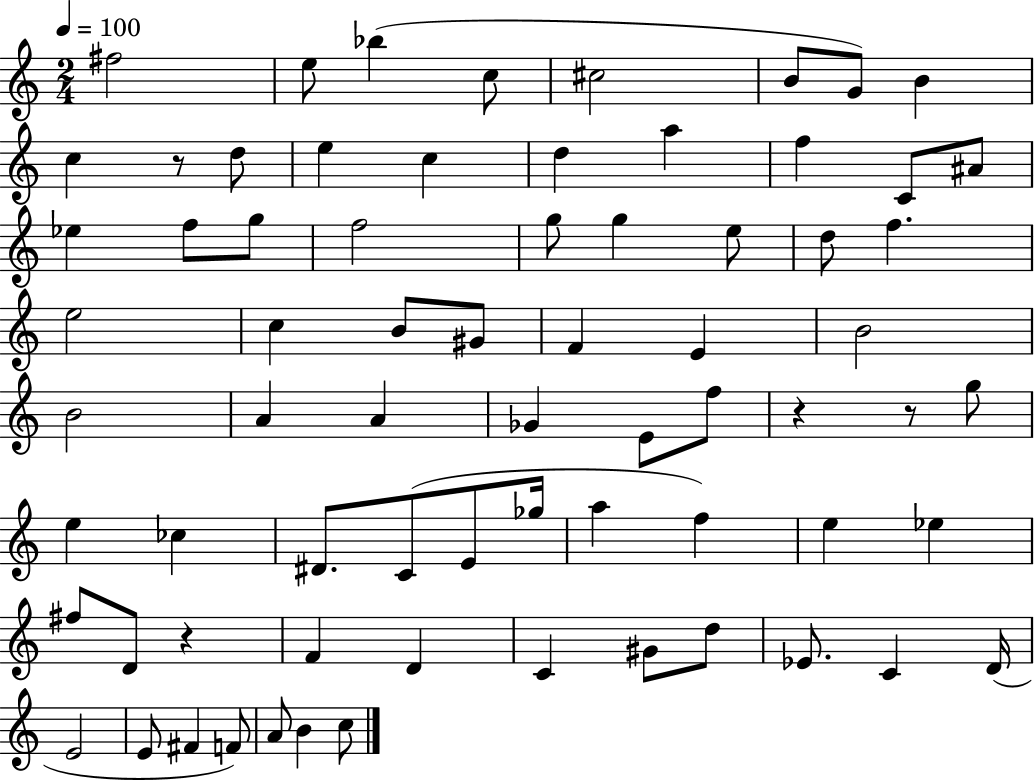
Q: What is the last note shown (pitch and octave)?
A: C5